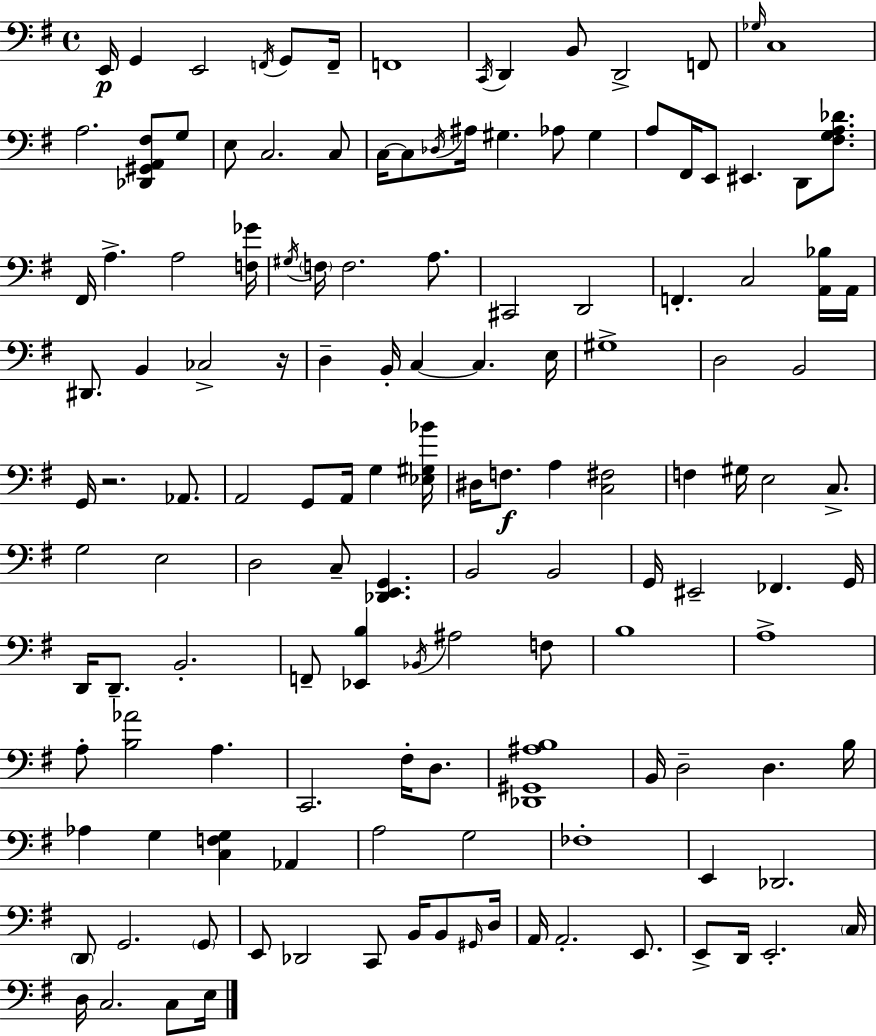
E2/s G2/q E2/h {F2/s} G2/e F2/s F2/w {C2/s} D2/q B2/e D2/h F2/e {Gb3/s} C3/w A3/h. [Db2,G#2,A2,F#3]/e G3/e E3/e C3/h. C3/e C3/s C3/e {Db3/s} A#3/s G#3/q. Ab3/e G#3/q A3/e F#2/s E2/e E#2/q. D2/e [F#3,G3,A3,Db4]/e. F#2/s A3/q. A3/h [F3,Gb4]/s {G#3/s} F3/s F3/h. A3/e. C#2/h D2/h F2/q. C3/h [A2,Bb3]/s A2/s D#2/e. B2/q Cb3/h R/s D3/q B2/s C3/q C3/q. E3/s G#3/w D3/h B2/h G2/s R/h. Ab2/e. A2/h G2/e A2/s G3/q [Eb3,G#3,Bb4]/s D#3/s F3/e. A3/q [C3,F#3]/h F3/q G#3/s E3/h C3/e. G3/h E3/h D3/h C3/e [Db2,E2,G2]/q. B2/h B2/h G2/s E#2/h Fb2/q. G2/s D2/s D2/e. B2/h. F2/e [Eb2,B3]/q {Bb2/s} A#3/h F3/e B3/w A3/w A3/e [B3,Ab4]/h A3/q. C2/h. F#3/s D3/e. [Db2,G#2,A#3,B3]/w B2/s D3/h D3/q. B3/s Ab3/q G3/q [C3,F3,G3]/q Ab2/q A3/h G3/h Fb3/w E2/q Db2/h. D2/e G2/h. G2/e E2/e Db2/h C2/e B2/s B2/e {G#2/s} D3/s A2/s A2/h. E2/e. E2/e D2/s E2/h. C3/s D3/s C3/h. C3/e E3/s